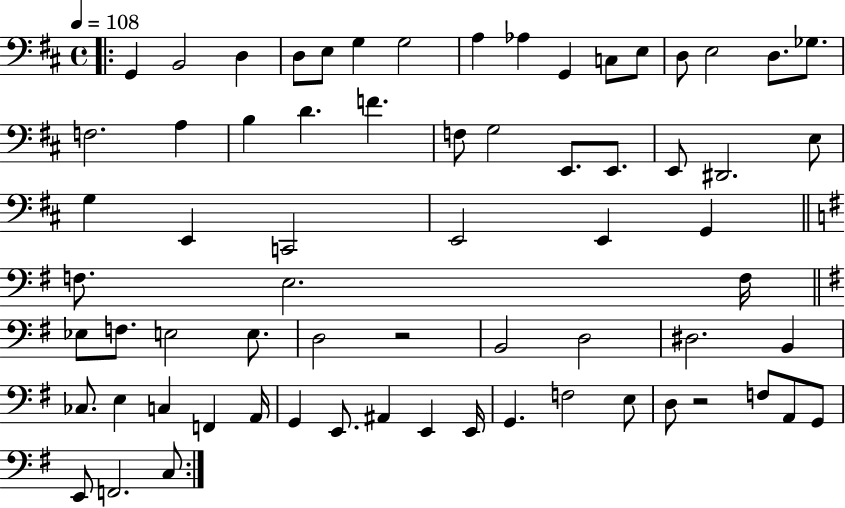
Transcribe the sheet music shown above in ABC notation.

X:1
T:
M:C
L:1/8
Q:1/4=108
K:D clef=bass
|: G,,2 B,,4 D,2 | D, E, G,2 G,4 | A,2 _A,2 G,,2 =C, E, | D, E,4 D,3/2 _G,3/2 |
=F,6 A,2 | B,2 D3 =F3 | =F, G,4 E,,3/2 E,,3/2 | E,, ^D,,6 E, |
G,2 E,,2 =C,,4 | E,,4 E,,2 G,,2 ||
K:G clef=bass
=F,3/2 E,6 =F,/2 ||
K:G clef=bass
_E, =F,3/2 =E,4 =E,3/2 | D,4 z4 | B,,4 D,4 | ^D,6 B,,2 |
_C,3/2 E,2 =C,2 =F,,2 A,,/2 | G,,2 E,,3/2 ^A,,2 E,,2 E,,/2 | G,,3 =F,4 E, | D, z4 =F, A,, G,, |
E,, =F,,6 C, :|